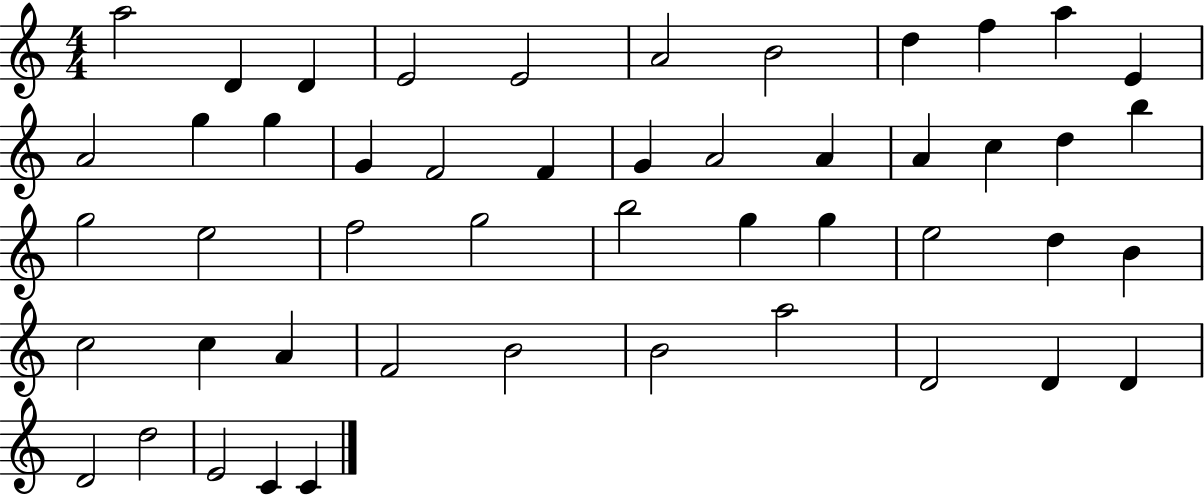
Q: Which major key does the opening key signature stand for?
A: C major